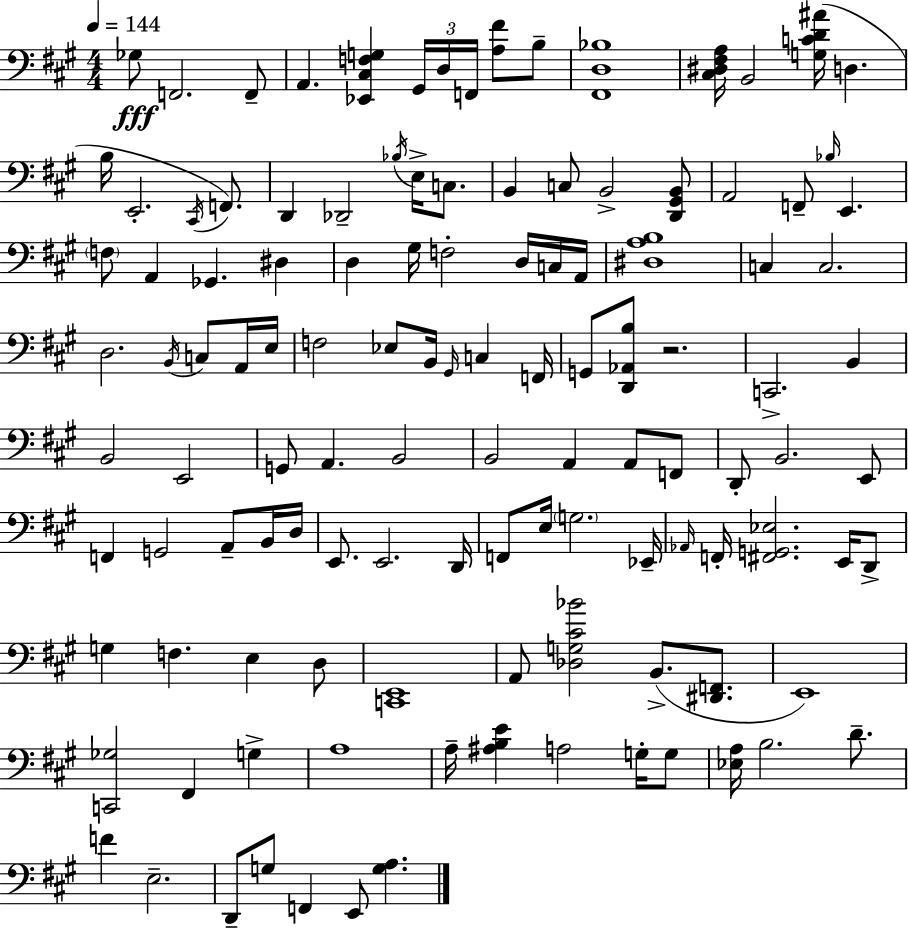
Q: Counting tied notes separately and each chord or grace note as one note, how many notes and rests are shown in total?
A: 119